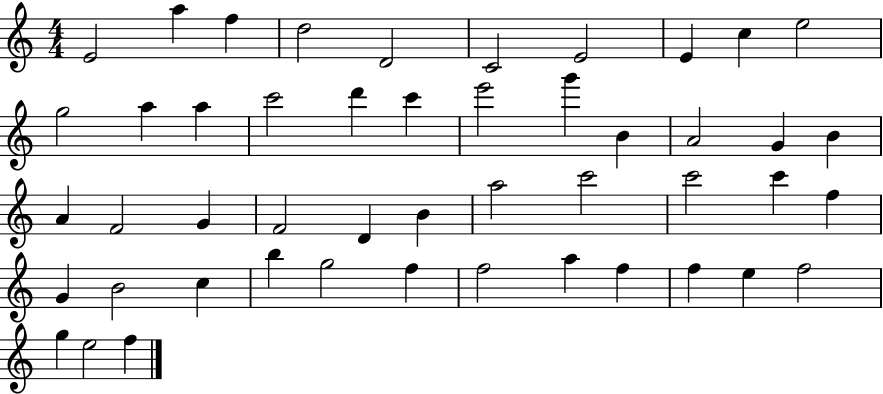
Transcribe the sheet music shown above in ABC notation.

X:1
T:
M:4/4
L:1/8
K:C
E4 a2 f2 | d4 D4 | C4 E4 | E2 c2 e4 |
g4 a2 a2 | c'4 d'2 c'2 | e'4 g'2 B2 | A4 G2 B2 |
A2 F4 G2 | F4 D2 B2 | a4 c'4 | c'4 c'2 f2 |
G2 B4 c2 | b2 g4 f2 | f4 a2 f2 | f2 e2 f4 |
g2 e4 f2 |]